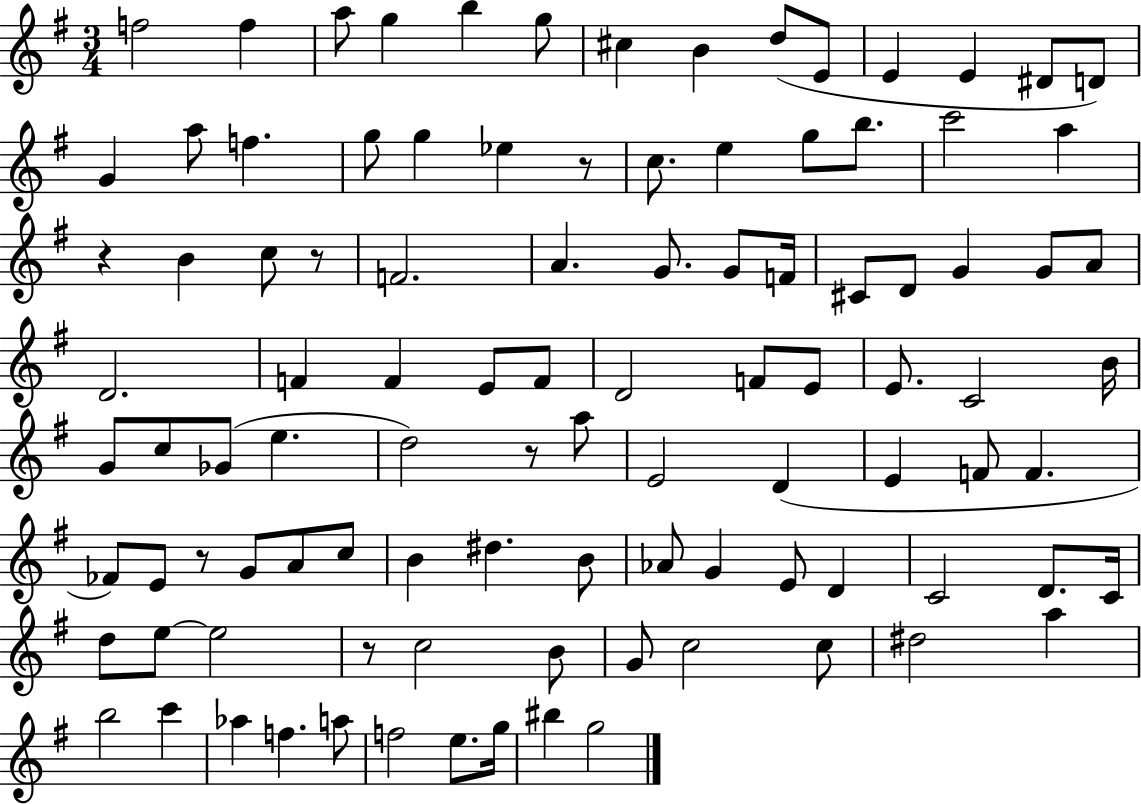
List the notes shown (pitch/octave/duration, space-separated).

F5/h F5/q A5/e G5/q B5/q G5/e C#5/q B4/q D5/e E4/e E4/q E4/q D#4/e D4/e G4/q A5/e F5/q. G5/e G5/q Eb5/q R/e C5/e. E5/q G5/e B5/e. C6/h A5/q R/q B4/q C5/e R/e F4/h. A4/q. G4/e. G4/e F4/s C#4/e D4/e G4/q G4/e A4/e D4/h. F4/q F4/q E4/e F4/e D4/h F4/e E4/e E4/e. C4/h B4/s G4/e C5/e Gb4/e E5/q. D5/h R/e A5/e E4/h D4/q E4/q F4/e F4/q. Fb4/e E4/e R/e G4/e A4/e C5/e B4/q D#5/q. B4/e Ab4/e G4/q E4/e D4/q C4/h D4/e. C4/s D5/e E5/e E5/h R/e C5/h B4/e G4/e C5/h C5/e D#5/h A5/q B5/h C6/q Ab5/q F5/q. A5/e F5/h E5/e. G5/s B#5/q G5/h